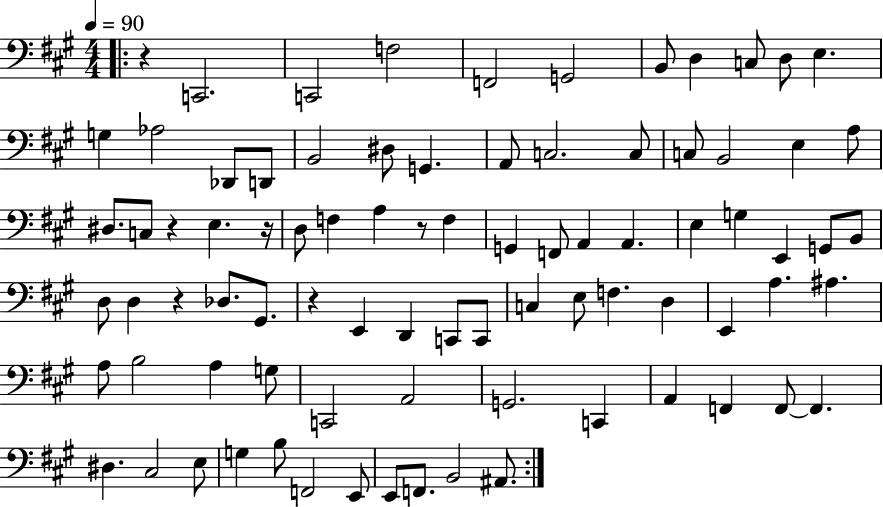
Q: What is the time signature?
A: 4/4